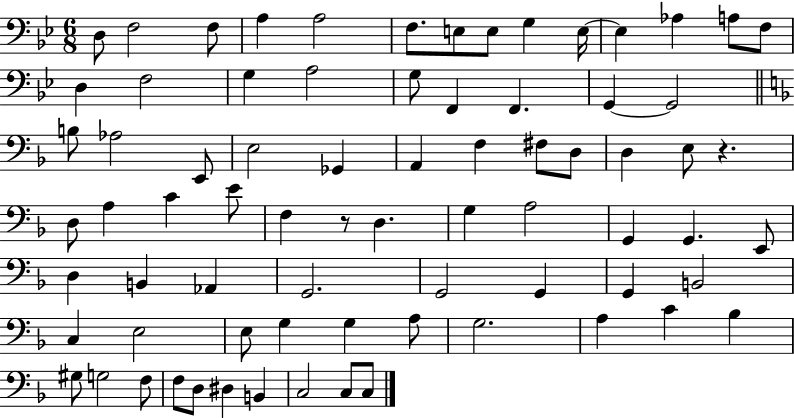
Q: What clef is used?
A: bass